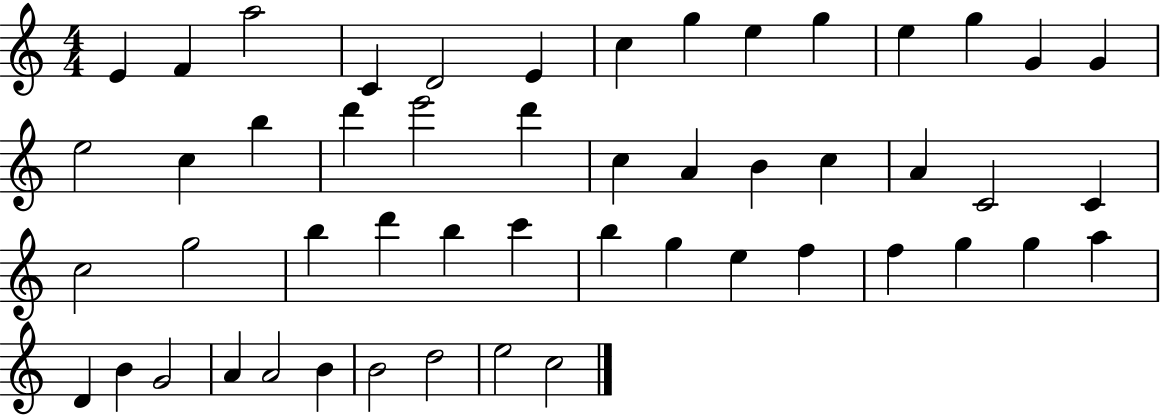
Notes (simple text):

E4/q F4/q A5/h C4/q D4/h E4/q C5/q G5/q E5/q G5/q E5/q G5/q G4/q G4/q E5/h C5/q B5/q D6/q E6/h D6/q C5/q A4/q B4/q C5/q A4/q C4/h C4/q C5/h G5/h B5/q D6/q B5/q C6/q B5/q G5/q E5/q F5/q F5/q G5/q G5/q A5/q D4/q B4/q G4/h A4/q A4/h B4/q B4/h D5/h E5/h C5/h